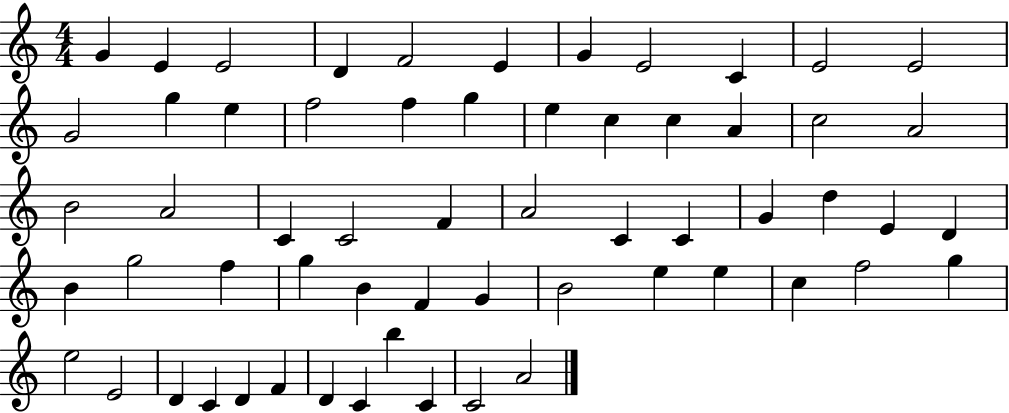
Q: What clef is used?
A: treble